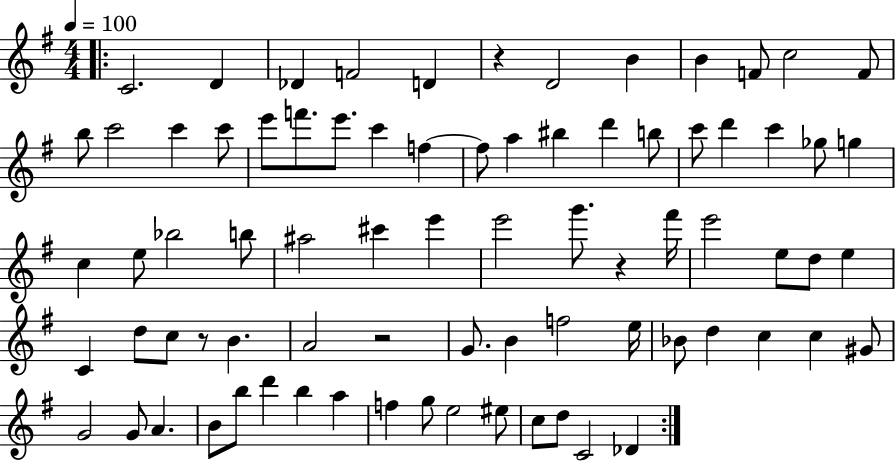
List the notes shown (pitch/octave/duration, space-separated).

C4/h. D4/q Db4/q F4/h D4/q R/q D4/h B4/q B4/q F4/e C5/h F4/e B5/e C6/h C6/q C6/e E6/e F6/e. E6/e. C6/q F5/q F5/e A5/q B#5/q D6/q B5/e C6/e D6/q C6/q Gb5/e G5/q C5/q E5/e Bb5/h B5/e A#5/h C#6/q E6/q E6/h G6/e. R/q F#6/s E6/h E5/e D5/e E5/q C4/q D5/e C5/e R/e B4/q. A4/h R/h G4/e. B4/q F5/h E5/s Bb4/e D5/q C5/q C5/q G#4/e G4/h G4/e A4/q. B4/e B5/e D6/q B5/q A5/q F5/q G5/e E5/h E#5/e C5/e D5/e C4/h Db4/q